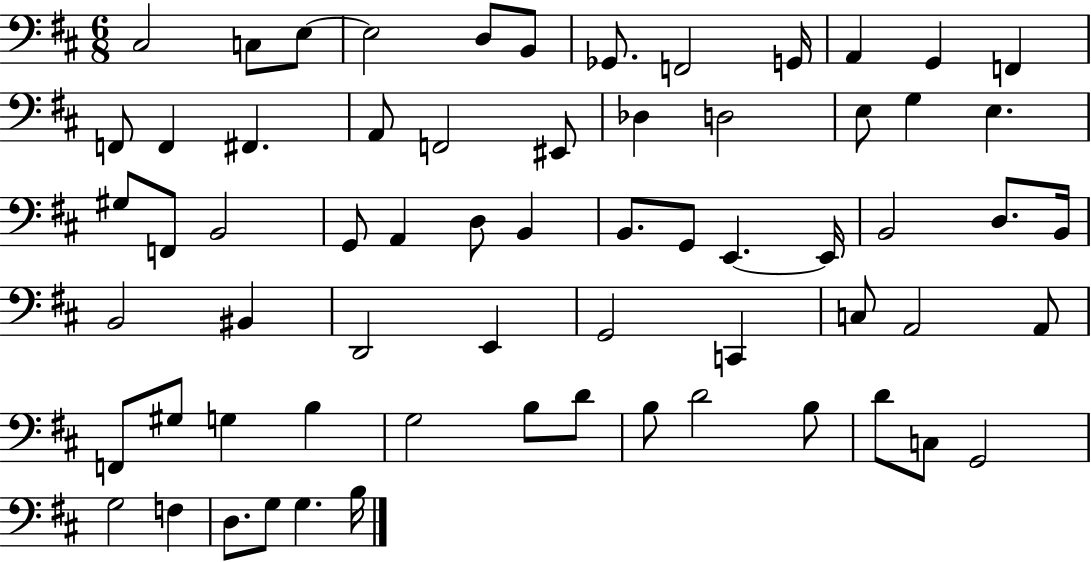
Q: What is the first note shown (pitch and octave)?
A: C#3